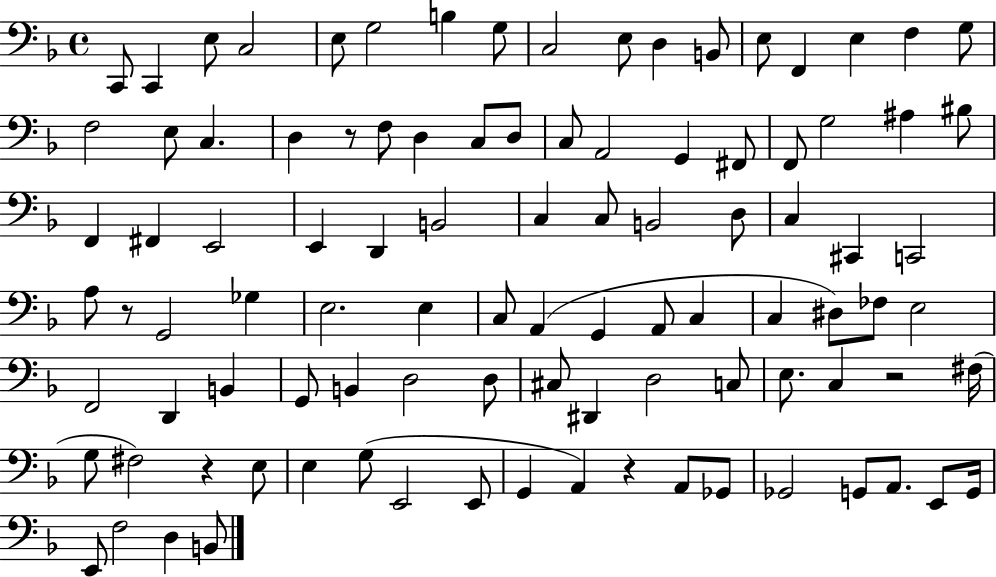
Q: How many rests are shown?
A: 5